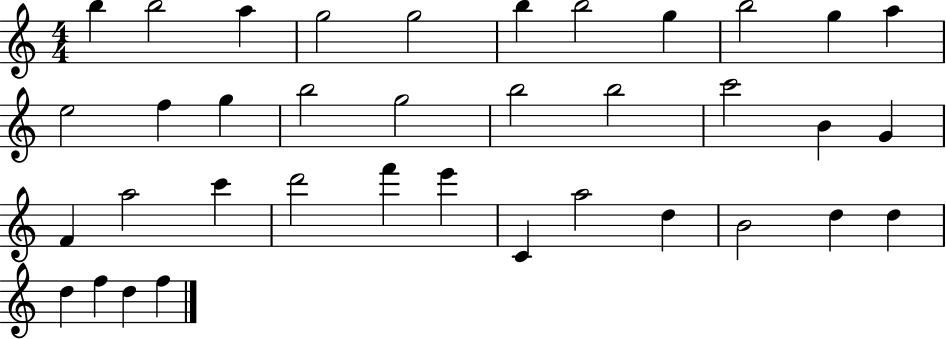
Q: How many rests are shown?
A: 0